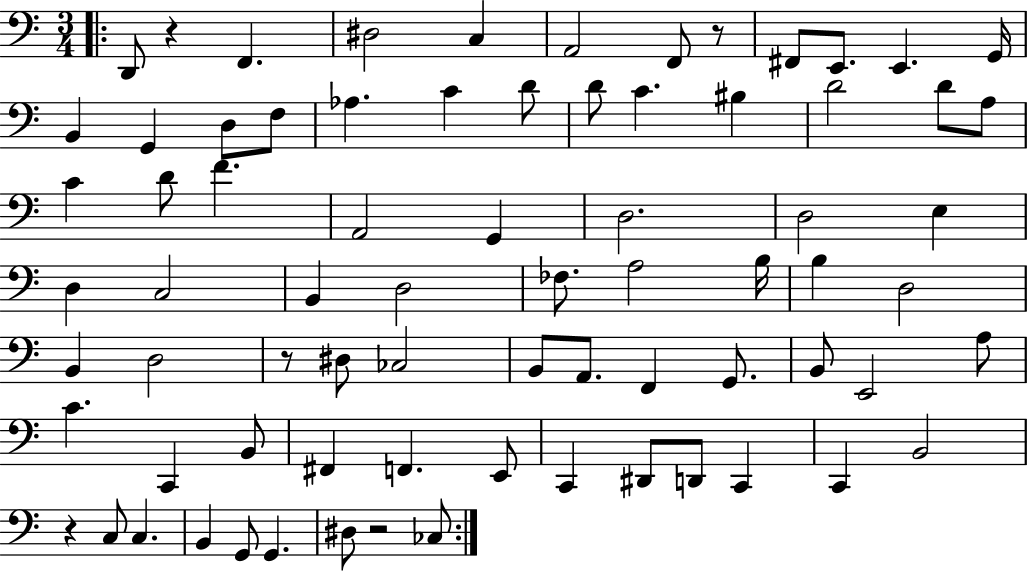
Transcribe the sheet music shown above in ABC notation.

X:1
T:
M:3/4
L:1/8
K:C clef=bass
|: D,, z2 F,,3 | ^D,4 C,2 | A,,4 F,, z | ^F,, E,,3/2 E,,3 G,,/2 |
B,,2 G,,2 D, F, | _A,3 C2 D | D C3 ^B,2 | D4 D A, |
C2 D F3 | A,,4 G,,2 | D,6 | D,4 E,2 |
D,2 C,4 | B,,2 D,4 | _F,3/2 A,4 B,/2 | B,2 D,4 |
B,,2 D,4 | z ^D, _C,4 | B,, A,,3/2 F,,2 G,,3/2 | B,, E,,4 A, |
C3 C,,2 B,, | ^F,,2 =F,,3 E,, | C,,2 ^D,, =D,, C,,2 | C,,2 B,,4 |
z2 C, C,3 | B,,2 G,, G,,3 | ^D, z4 _C, :|